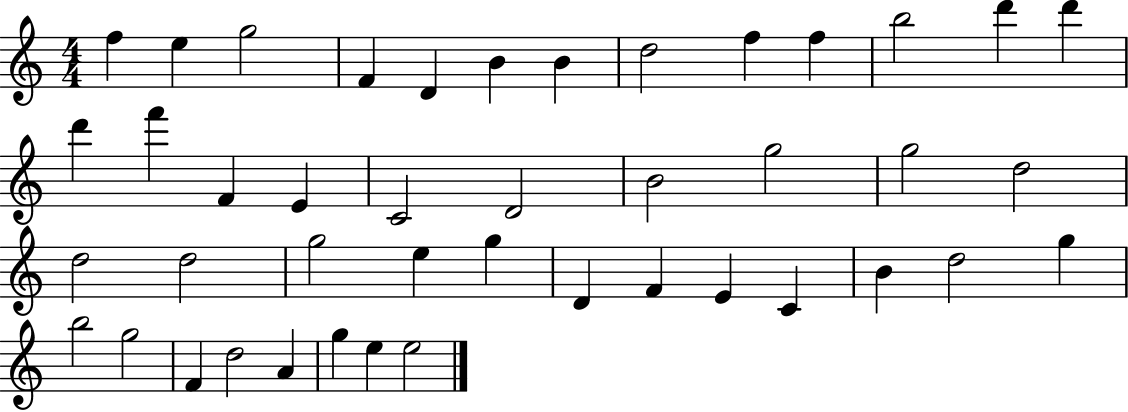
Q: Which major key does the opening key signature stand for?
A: C major